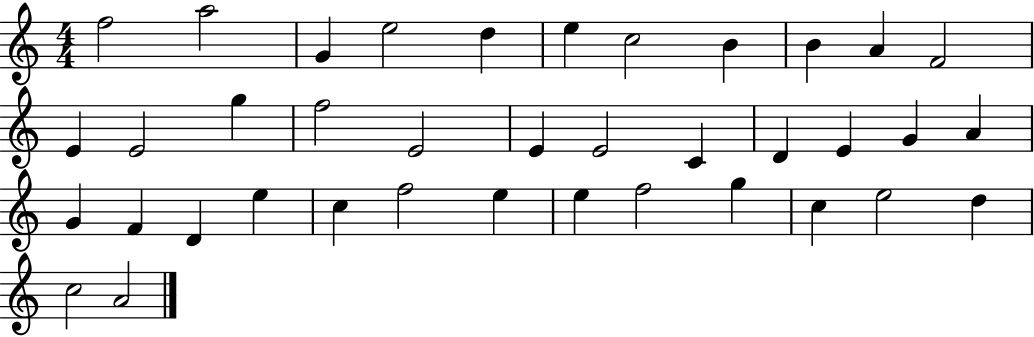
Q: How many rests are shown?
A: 0